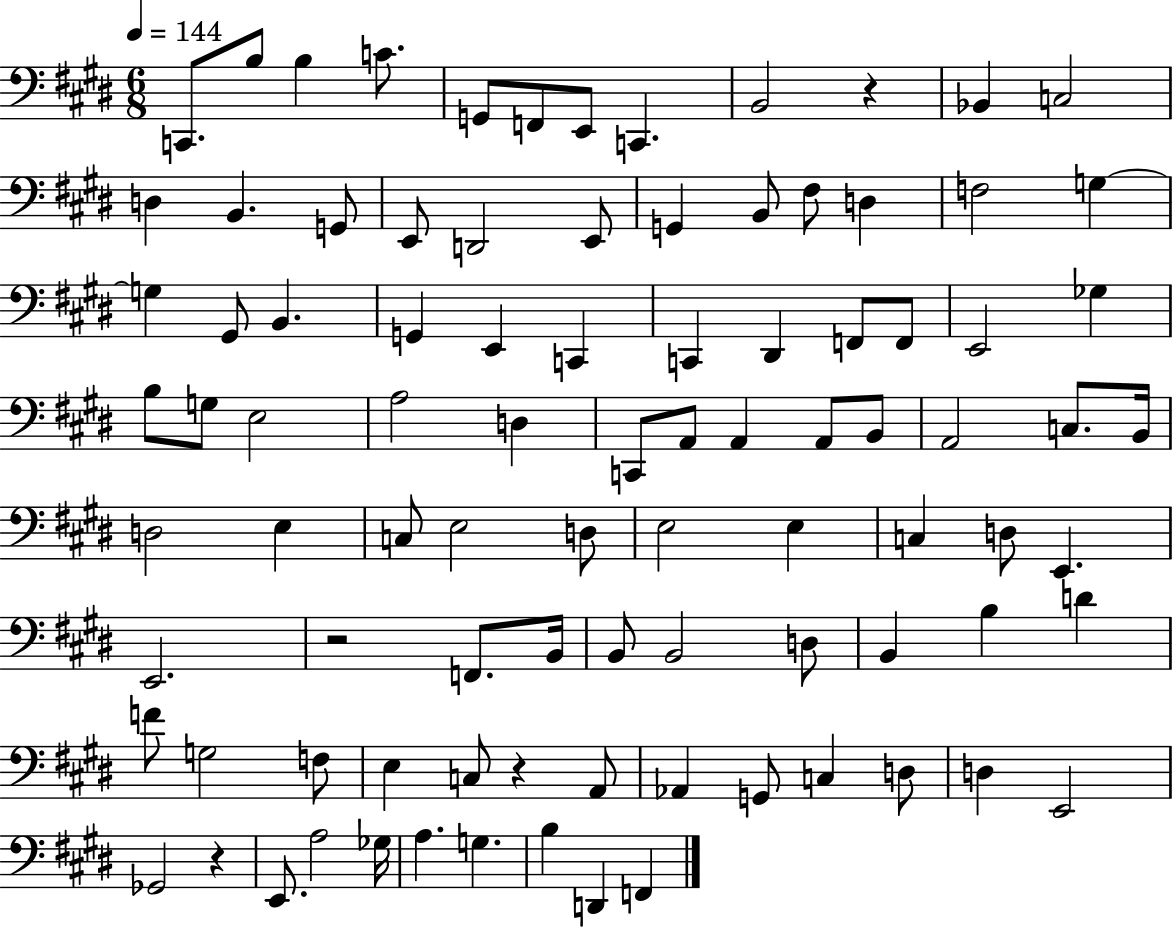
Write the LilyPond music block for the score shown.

{
  \clef bass
  \numericTimeSignature
  \time 6/8
  \key e \major
  \tempo 4 = 144
  c,8. b8 b4 c'8. | g,8 f,8 e,8 c,4. | b,2 r4 | bes,4 c2 | \break d4 b,4. g,8 | e,8 d,2 e,8 | g,4 b,8 fis8 d4 | f2 g4~ | \break g4 gis,8 b,4. | g,4 e,4 c,4 | c,4 dis,4 f,8 f,8 | e,2 ges4 | \break b8 g8 e2 | a2 d4 | c,8 a,8 a,4 a,8 b,8 | a,2 c8. b,16 | \break d2 e4 | c8 e2 d8 | e2 e4 | c4 d8 e,4. | \break e,2. | r2 f,8. b,16 | b,8 b,2 d8 | b,4 b4 d'4 | \break f'8 g2 f8 | e4 c8 r4 a,8 | aes,4 g,8 c4 d8 | d4 e,2 | \break ges,2 r4 | e,8. a2 ges16 | a4. g4. | b4 d,4 f,4 | \break \bar "|."
}